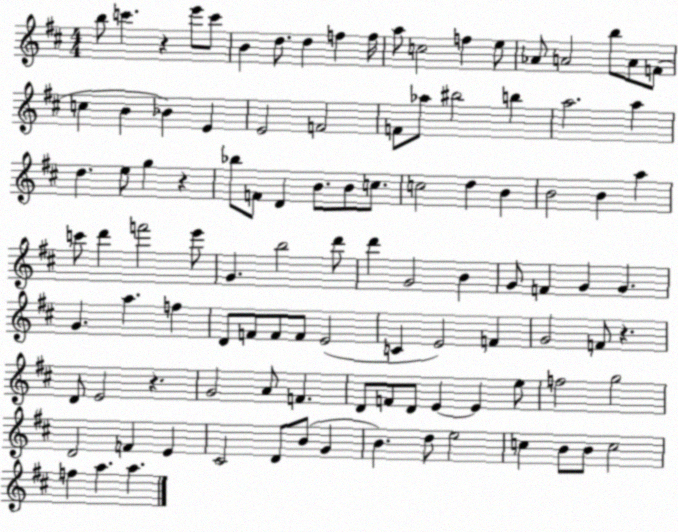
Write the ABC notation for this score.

X:1
T:
M:4/4
L:1/8
K:D
b =c'3 z2 e' =c' | B2 d3/2 d2 =f2 =f/2 | a =c4 =f2 e | _A =A4 b =A (=F |
=c2 B2 _B2) E2 | E4 =F4 | =F _a ^b4 =b2 | a6 a2 |
d3 e g2 z2 | _b =F D2 =B3/2 =B =c3/2 | =c4 d2 B2 | B4 B2 a2 |
=c' d'2 =f'4 e' | G3 b4 d' | d'2 G4 B2 | G =F2 G2 G3 |
G3 a3 =f2 | D =F =F =F (E4 | =C2 E4) =F2 | G4 =F z3 |
D E4 z3 | G4 A =F3 | D =F D E2- E2 e | =f4 g4 |
D4 =F2 E2 | C4 D (B G2 | B3) d e4 | =c2 B B =c4 |
=f2 a3 a3 |]